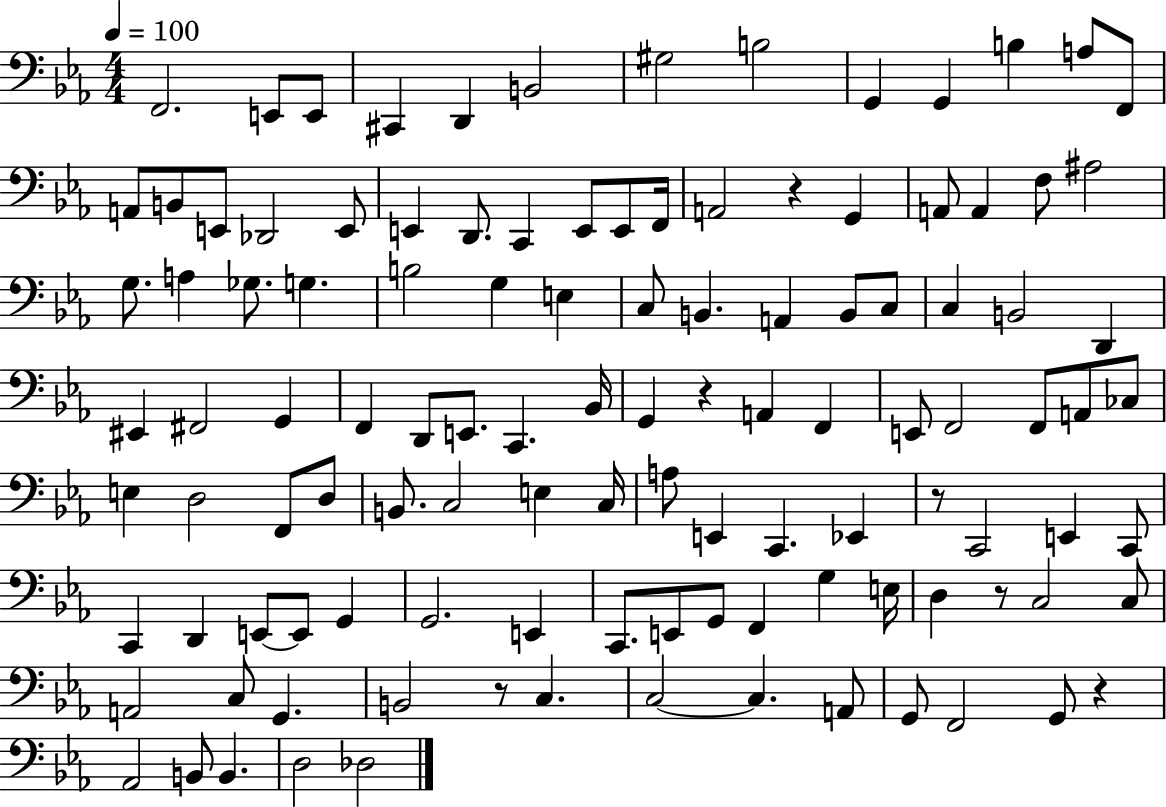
X:1
T:
M:4/4
L:1/8
Q:1/4=100
K:Eb clef=bass
F,,6 =E,, =E,, | ^C,,2 D,,2 =B,,4 | ^G,4 =B,4 | G,,2 G,,2 =B,2 =A, F,, |
=A,, =B,, =E,, _D,,4 =E,, | =E,,2 D,,3/2 C,,2 =E,, =E,, F,,/2 | =A,,4 z2 G,,2 | =A,, =A,,2 F, ^A,4 |
G,3/2 =A,2 _G,3/2 =G,3 | =B,4 G,2 =E,2 | C, =B,,3 =A,,2 =B,, C, | C,2 =B,,4 D,,2 |
^E,,2 ^F,,4 G,,2 | F,,2 D,, =E,,3/2 C,,3 B,,/2 | G,,2 z2 =A,,2 F,,2 | =E,, F,,4 F,, =A,, _C, |
=E,2 D,4 F,, D, | =B,,3/2 C,4 =E,2 C,/2 | =A, =E,,2 C,,3 _E,,2 | z C,,4 =E,,2 C,, |
C,,2 D,,2 =E,,- =E,, G,,2 | G,,6 =E,,2 | C,,3/2 =E,, G,, F,,2 G,2 =E,/2 | D,2 z C,4 C, |
=A,,4 C, G,,3 | =B,,4 z C,3 | C,4- C,3 =A,, | G,, F,,4 G,, z2 |
A,,4 =B,, =B,,3 | D,4 _D,4 |]